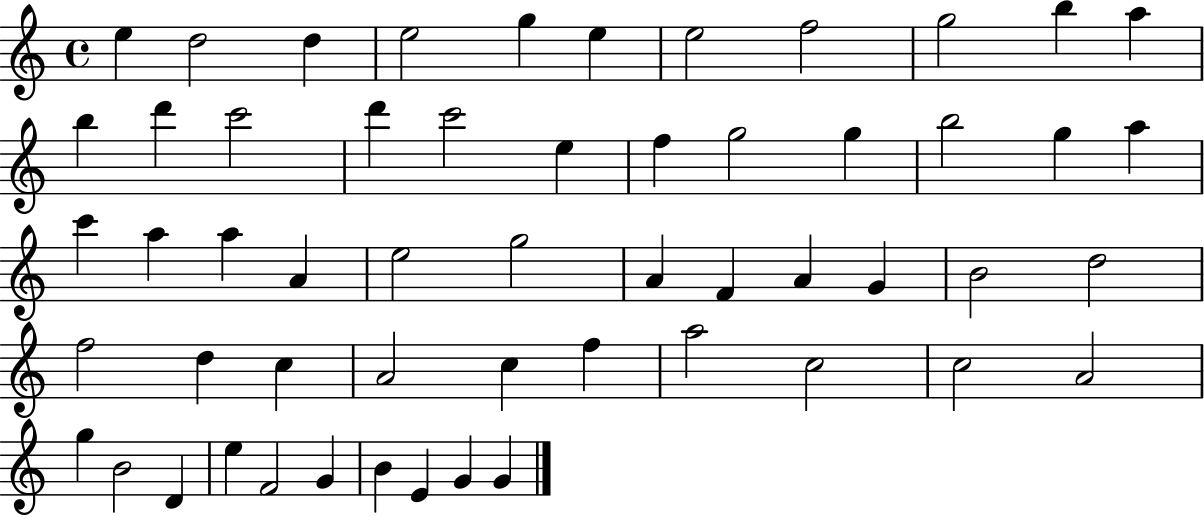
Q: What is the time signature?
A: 4/4